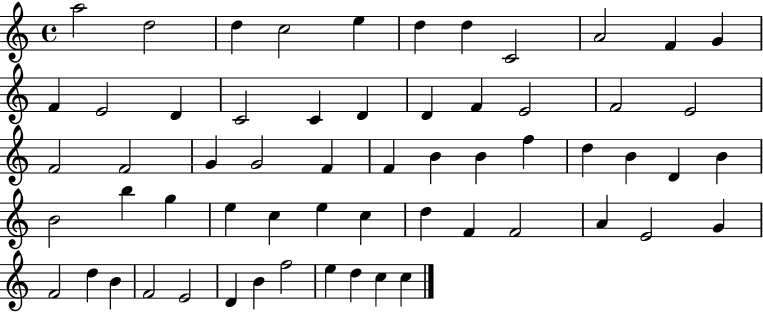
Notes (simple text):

A5/h D5/h D5/q C5/h E5/q D5/q D5/q C4/h A4/h F4/q G4/q F4/q E4/h D4/q C4/h C4/q D4/q D4/q F4/q E4/h F4/h E4/h F4/h F4/h G4/q G4/h F4/q F4/q B4/q B4/q F5/q D5/q B4/q D4/q B4/q B4/h B5/q G5/q E5/q C5/q E5/q C5/q D5/q F4/q F4/h A4/q E4/h G4/q F4/h D5/q B4/q F4/h E4/h D4/q B4/q F5/h E5/q D5/q C5/q C5/q